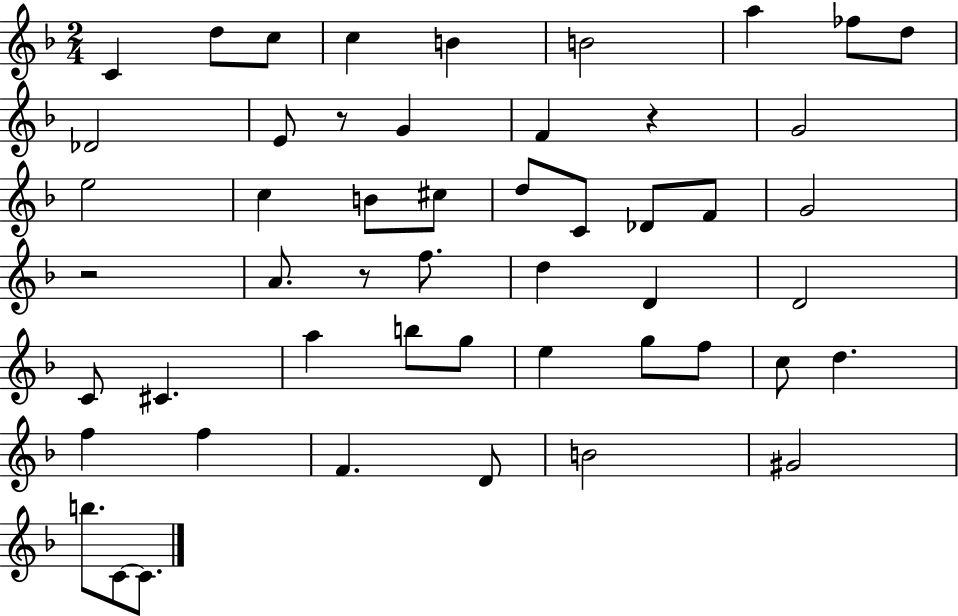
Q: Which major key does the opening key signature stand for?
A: F major